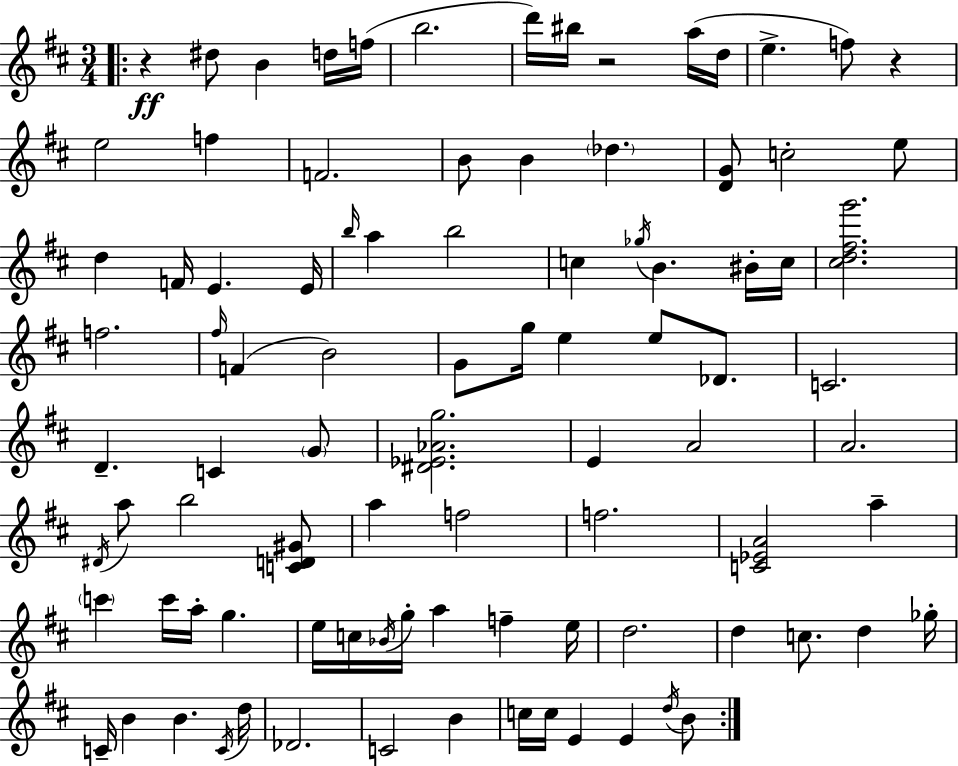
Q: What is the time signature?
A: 3/4